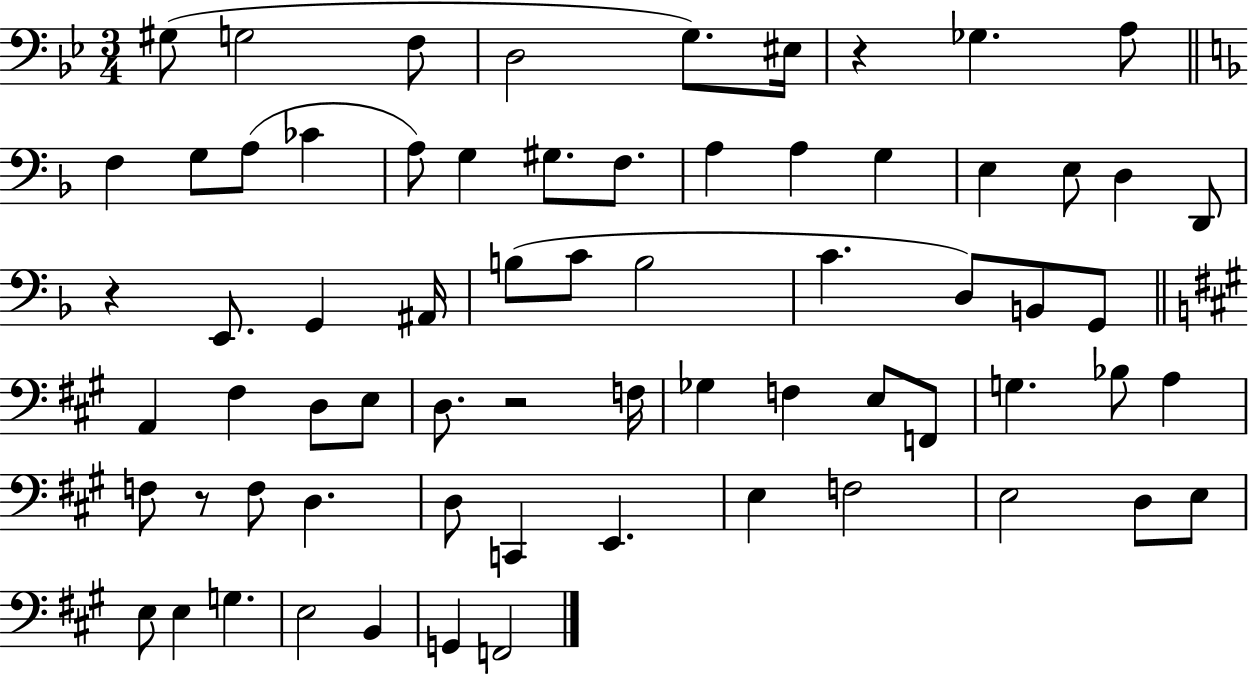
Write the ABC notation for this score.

X:1
T:
M:3/4
L:1/8
K:Bb clef=bass
(^G, =G,4 F, | D,4 G,3/2) ^E,/2 | z2 _G,3 A, ||
K:F clef=bass
F,2 G, (A, _C2 | A,) G,2 ^G,3/2 F,3/2 | A,2 A,2 G,2 | E,2 E, D,2 D,, |
z2 E,,3/2 G,,2 ^A,,/2 | (=B, C =B,4 | C3 D,) =B,, G,, ||
K:A clef=bass
A,,2 F,2 D, E, | D,3/2 z4 =F,/2 | _G,2 =F,2 E, =F,, | =G,3 _B, A,2 |
=F, z =F, D,3 | D, =C,,2 E,,3 | E,2 =F,4 | E,4 D, E, |
E, E,2 =G,3 | E,4 B,,2 | =G,,2 =F,,4 |]